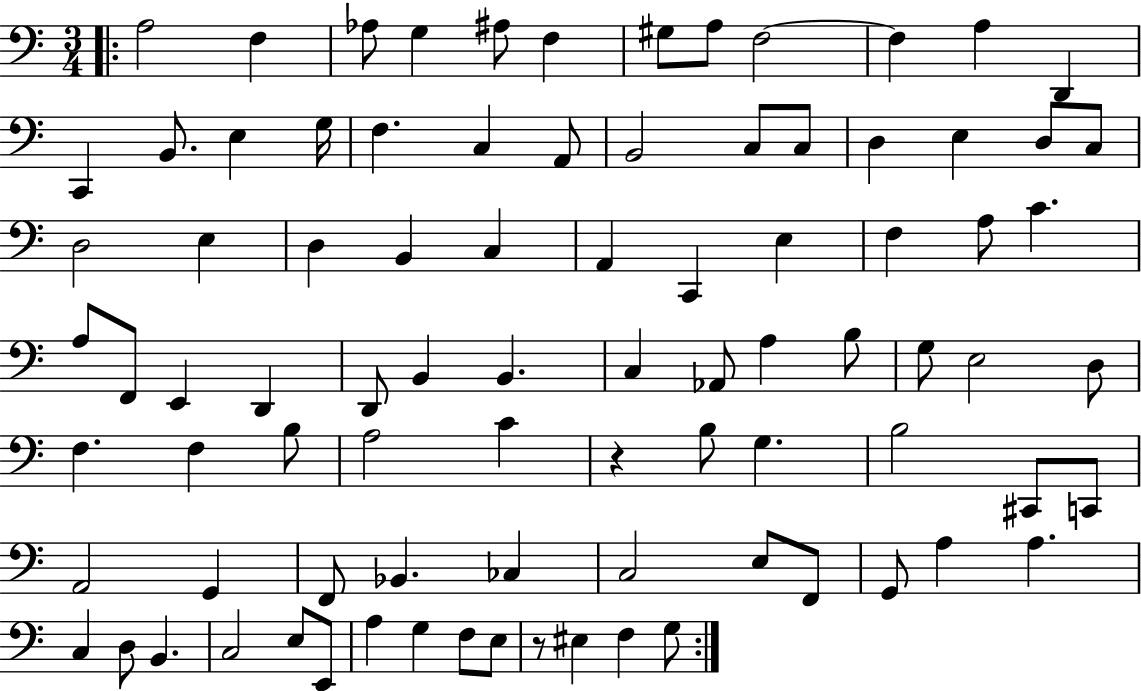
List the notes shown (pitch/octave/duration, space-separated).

A3/h F3/q Ab3/e G3/q A#3/e F3/q G#3/e A3/e F3/h F3/q A3/q D2/q C2/q B2/e. E3/q G3/s F3/q. C3/q A2/e B2/h C3/e C3/e D3/q E3/q D3/e C3/e D3/h E3/q D3/q B2/q C3/q A2/q C2/q E3/q F3/q A3/e C4/q. A3/e F2/e E2/q D2/q D2/e B2/q B2/q. C3/q Ab2/e A3/q B3/e G3/e E3/h D3/e F3/q. F3/q B3/e A3/h C4/q R/q B3/e G3/q. B3/h C#2/e C2/e A2/h G2/q F2/e Bb2/q. Cb3/q C3/h E3/e F2/e G2/e A3/q A3/q. C3/q D3/e B2/q. C3/h E3/e E2/e A3/q G3/q F3/e E3/e R/e E#3/q F3/q G3/e